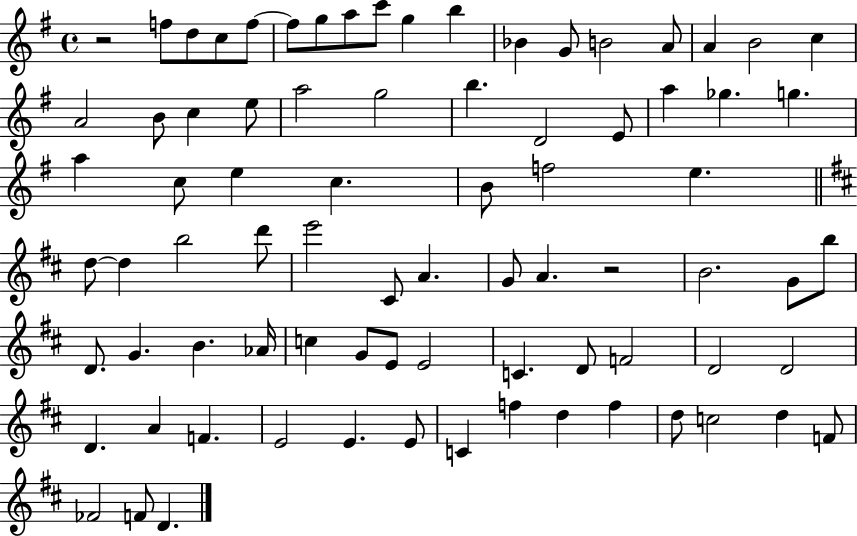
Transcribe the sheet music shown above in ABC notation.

X:1
T:
M:C
L:1/8
K:G
z4 =f d c =f- | =f g a c' g2 b2 | _B2 G =B4 A | A2 B4 c2 |
A4 B c2 e | a4 g4 | b3 D4 E | a2 _g3 =g3 |
a2 c e2 c3 | B =f4 e3 ||
K:D
d- d2 b4 d' | e'4 C A3 | G A3 z4 | B6 G b |
D3/2 G3 B3 _A/2 | =c2 G E E4 | =C3 D =F4 | D4 D4 |
D3 A2 =F3 | E4 E3 E | =C2 =f2 d2 =f2 | d =c4 d2 =F |
_F4 =F D3 |]